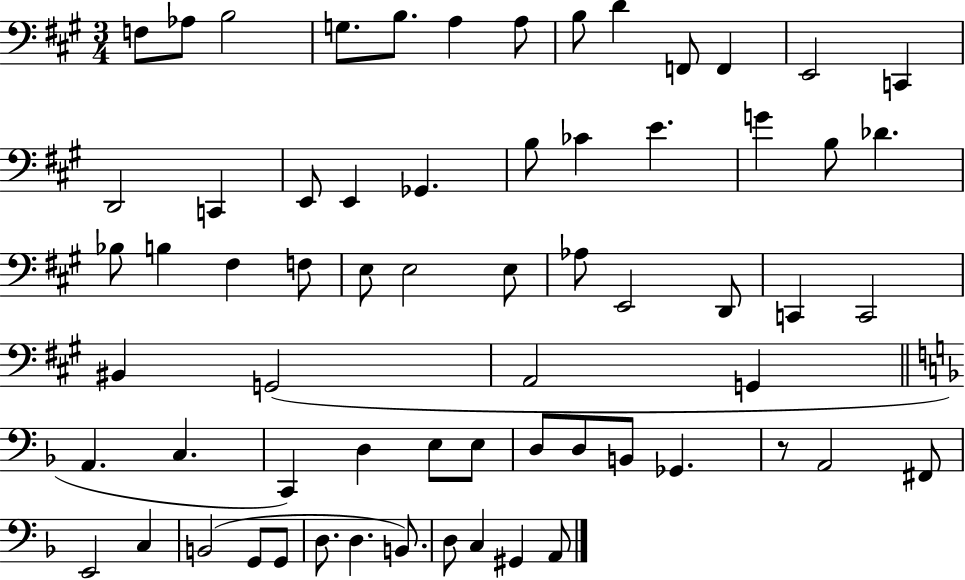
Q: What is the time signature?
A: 3/4